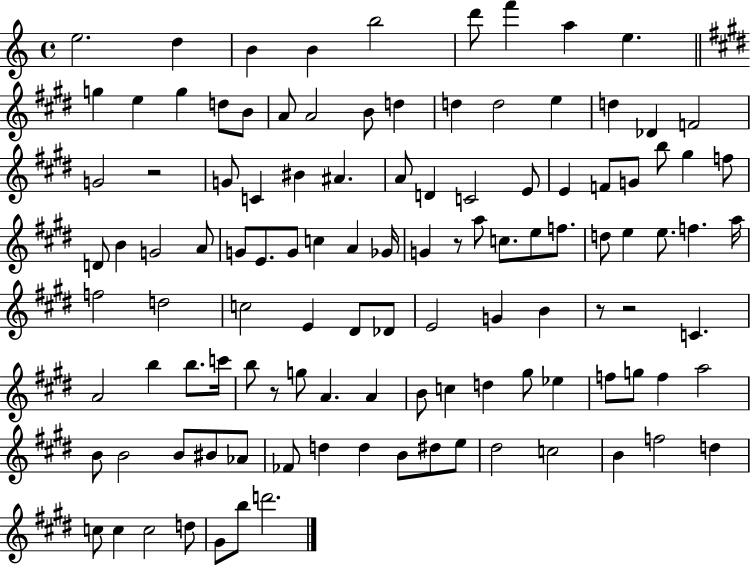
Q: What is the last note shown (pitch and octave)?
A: D6